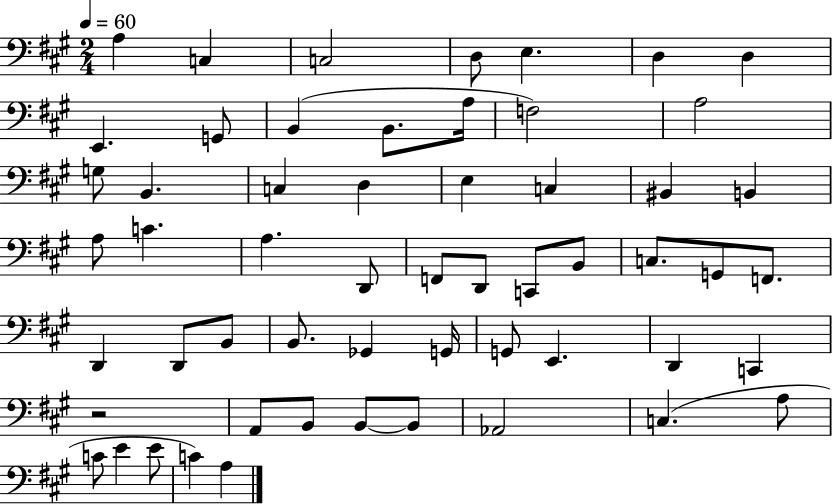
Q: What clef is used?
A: bass